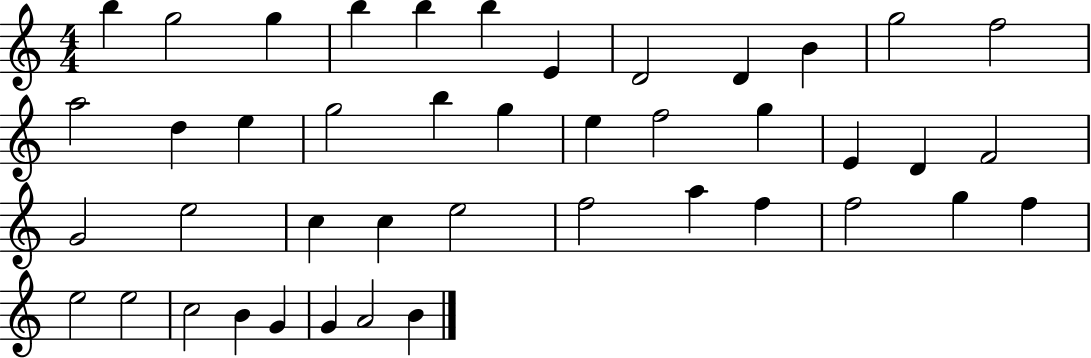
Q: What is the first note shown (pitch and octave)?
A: B5